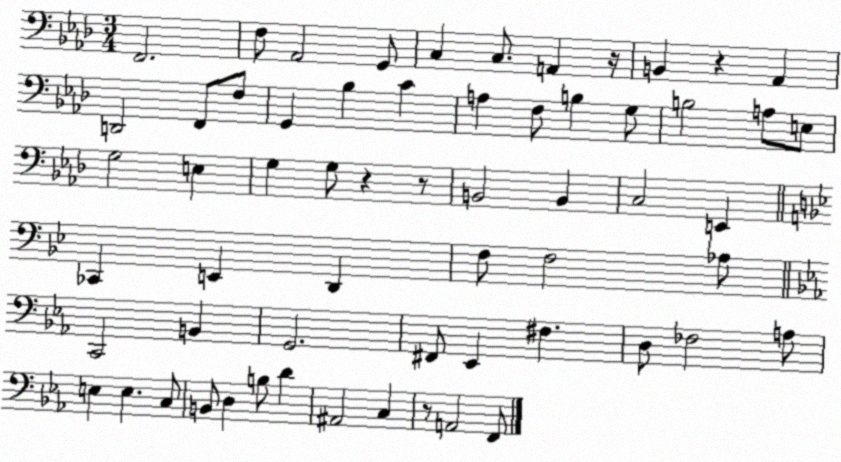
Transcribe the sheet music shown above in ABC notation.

X:1
T:
M:3/4
L:1/8
K:Ab clef=bass
F,,6 | F, A,,4 G,, | C,2 C,3/2 =A,,2 z/2 | =B,,2 z2 A,,2 |
=D,,4 F,, F, | G,,2 B,2 C2 | =A,2 F, =B,2 G, | =B,4 =A, =E, |
G,4 =E,2 | G,2 G, z2 z | =B,,4 =B,,2 | C,4 =E,,2 ||
K:Gm clef=bass
_C,,2 =E,,2 D,,2 | F, F,4 _A, ||
K:Eb clef=bass
C,,4 =B,,2 | G,,6 | ^F,, E,,2 ^F,3 | D, _F,4 =A, |
=E,2 =E,3 C, | =B,, D,2 =B, D2 | ^A,,4 C,2 | z =A,,4 F,, |]